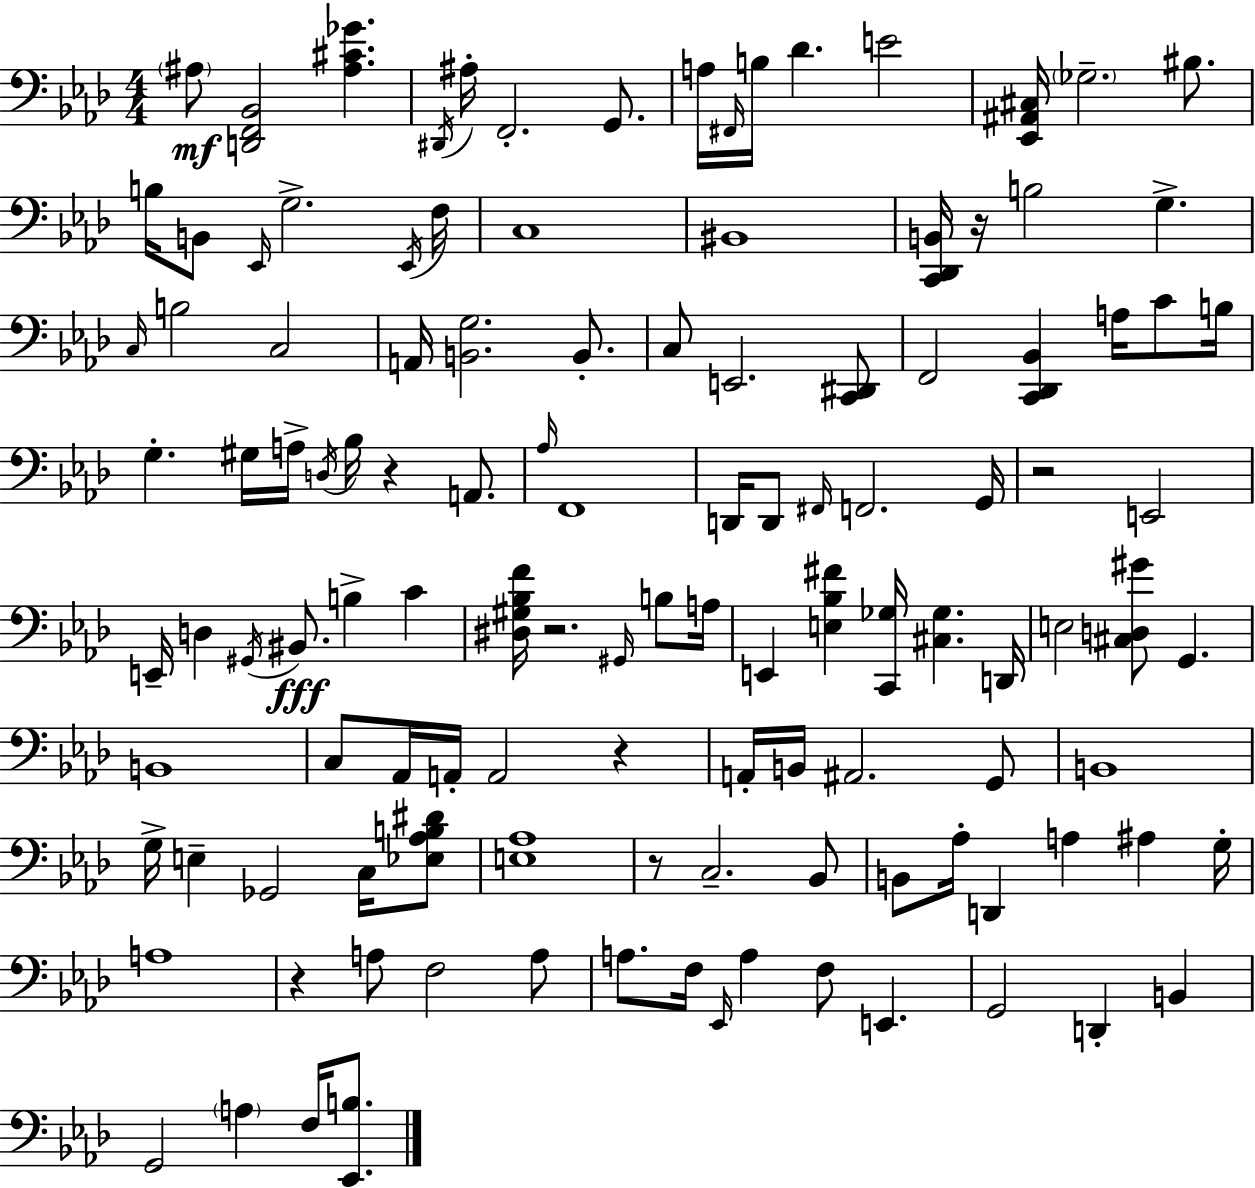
X:1
T:
M:4/4
L:1/8
K:Fm clef=bass
!mf!^A, [=D,,F,,B,,]4 [^A,^C_G]3 | {/^D,,/2} .^A,/2 .F,,6 G,,3/2 | =A,/2 {^F,,/2} =B,/2 D3 =E4 | [E,,^A,,^C,]/2 !tenuto!_G,6 ^B,3/2 |
=B,/2 =B,, {E,,/2} !accent!G,6 {/E,,/2} F,/2 | C,8 | ^B,,8 | [C,,D,,=B,,]/2 z/2 =B,4 !accent!G,3 |
{C,/2} =B,4 C,4 | =A,,/2 [=B,,G,]6 .=B,,3/2 | C, =E,,6 [C,,^D,,] | F,,4 [C,,D,,B,,]2 =A,/2 C =B,/2 |
.G,3 ^G,/2 !accent!=A,/2 {/=D,/2} B,/2 z2 =A,,3/2 | {A,/2} F,,8 | =D,,/2 =D,, {^F,,/2} =F,,6 G,,/2 | z4 =E,,4 |
!tenuto!=E,,/2 =D,2 {/^G,,/2} !fff!^B,,3/2 !accent!=B,2 C2 | [^D,^G,B,F]/2 z6 {^G,,/2} =B, =A,/2 | =E,,2 [=E,B,^F]2 [C,,_G,]/2 [^C,_G,]3 =D,,/2 | =E,4 [^C,=D,^G] =G,,3 |
=B,,8 | C, A,,/2 .=A,,/2 =A,,4 z2 | .=A,,/2 =B,,/2 ^A,,6 G,, | =B,,8 |
!accent!G,/2 !tenuto!=E,2 _G,,4 C,/2 [_E,A,=B,^D] | [=E,A,]8 | z !tenuto!C,6 B,, | =B,, .A,/2 =D,,2 =A,2 ^A,2 .G,/2 |
=A,8 | z2 =A, F,4 =A, | =A,3/2 F,/2 {E,,/2} =A,2 F, =E,,3 | G,,4 .=D,,2 =B,,2 |
G,,4 =A,2 F,/2 [E,,=B,]3/2 |]